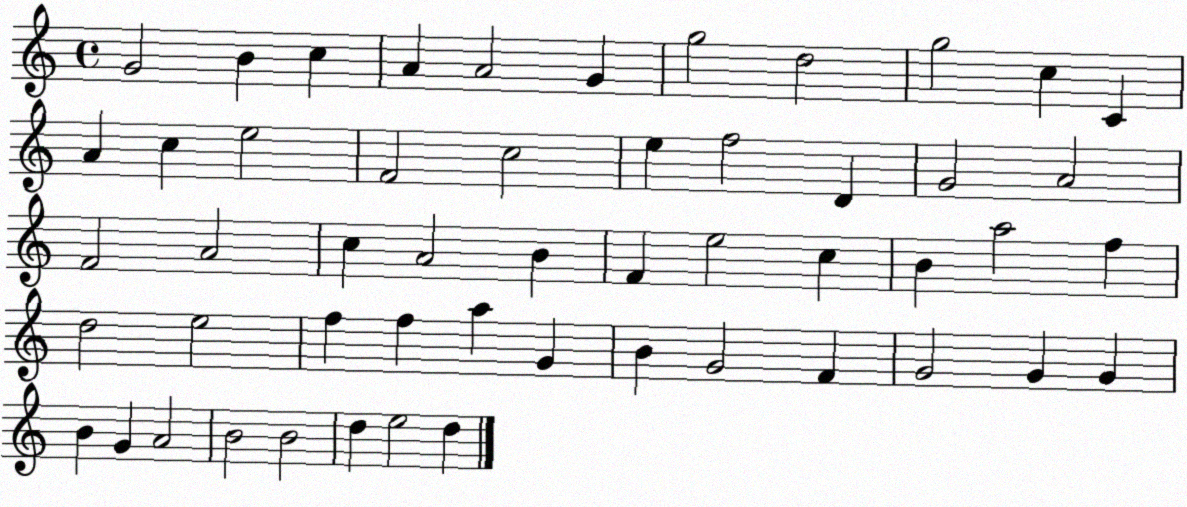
X:1
T:
M:C
L:1/8
K:C
G4 B2 c2 | A2 A4 G2 | g4 d4 | g4 c2 C2 |
A2 c2 e4 | F4 c4 | e2 f4 D2 | G4 A4 |
F4 A4 | c2 A4 B2 | F2 e4 c2 | B2 a4 f2 |
d4 e4 | f2 f2 a2 G2 | B2 G4 F2 | G4 G2 G2 |
B2 G2 A4 | B4 B4 | d2 e4 d2 |]